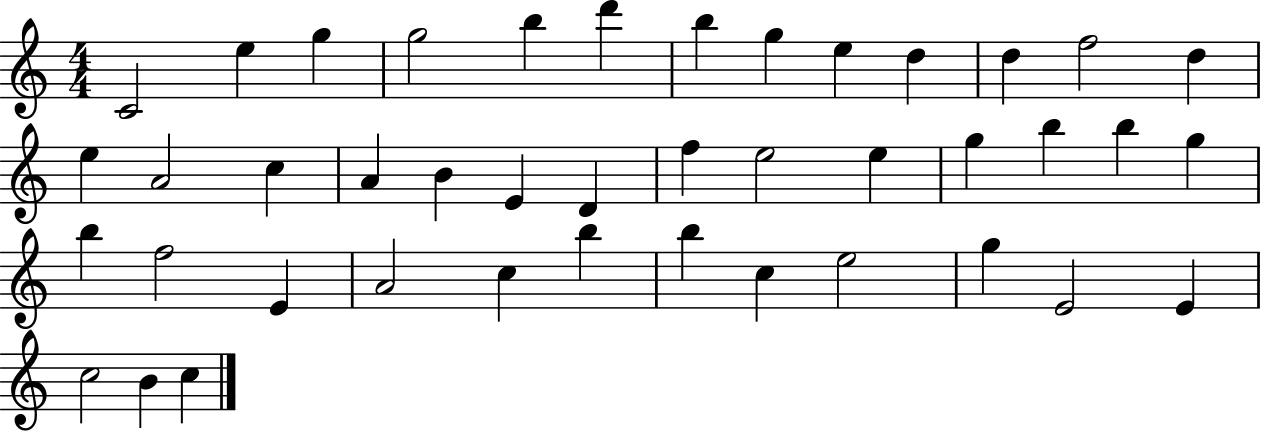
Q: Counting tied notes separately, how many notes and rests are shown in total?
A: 42